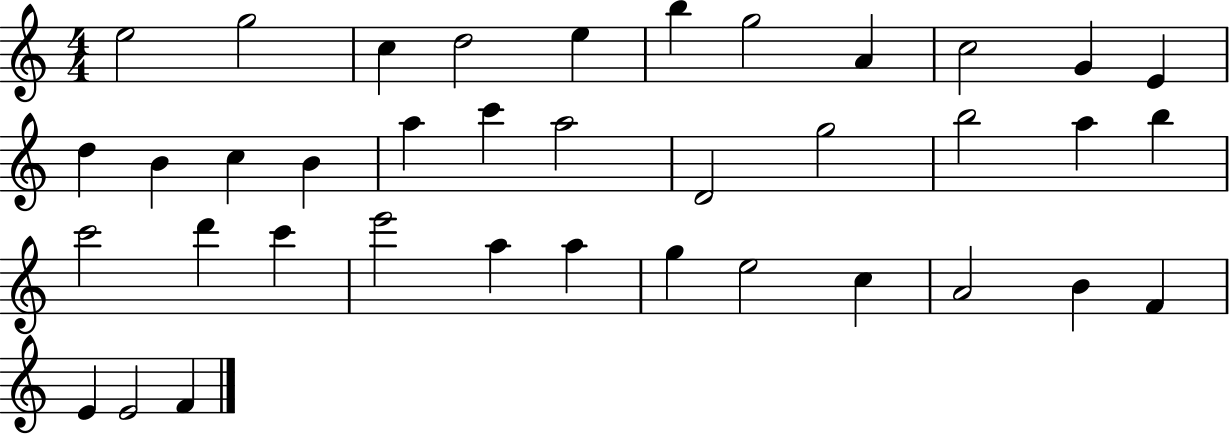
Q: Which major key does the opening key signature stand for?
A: C major